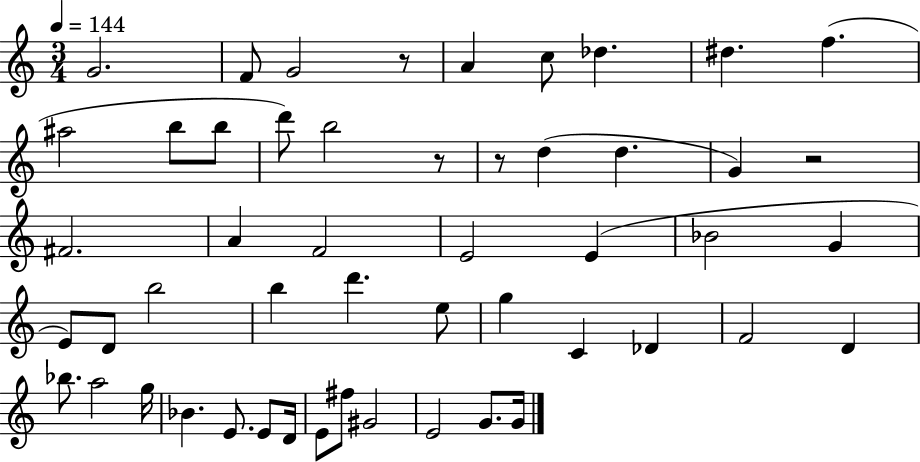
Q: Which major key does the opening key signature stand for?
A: C major